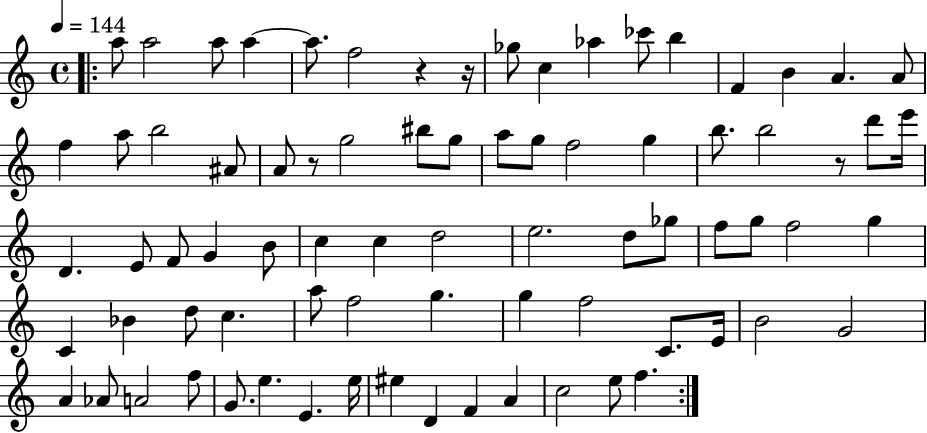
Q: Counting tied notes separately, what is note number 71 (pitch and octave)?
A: A4